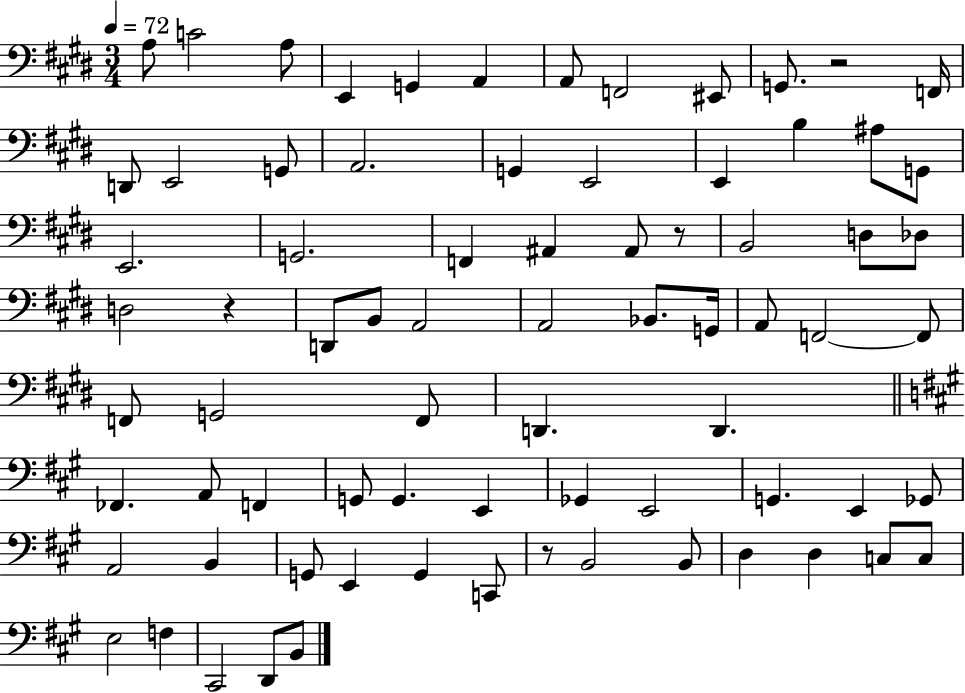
X:1
T:
M:3/4
L:1/8
Q:1/4=72
K:E clef=bass
A, =C4 A, | E,,2 =G,,2 A,,2 | A,, =F,,4 ^E,, | =G,,3/2 z4 =F,,/2 |
=D,, E,,4 =G,, | A,,6 | =G,,2 E,,4 | E,,2 B,2 ^A, =G,, |
E,,6 | =G,,6 | =F,,2 ^A,,2 ^A,, z | B,,4 =D, _D, |
=D,4 z2 | =D,, B,, A,,4 | A,,4 _B,,3/2 =G,,/2 | A,, =F,,4- =F,, |
=F,, =G,,4 =F,, | =D,,3 =D,,3 ||
K:A clef=bass
_F,,3 A,, =F,,2 | =G,, =G,,3 E,,2 | _G,,2 E,,4 | =G,,3 E,,2 _G,, |
A,,4 B,,2 | =G,, E,,2 =G,,2 =C,, | z B,,4 B,, | D,2 D,2 =C, =C, |
E,4 =F,2 | C,,4 D,, B,, |]